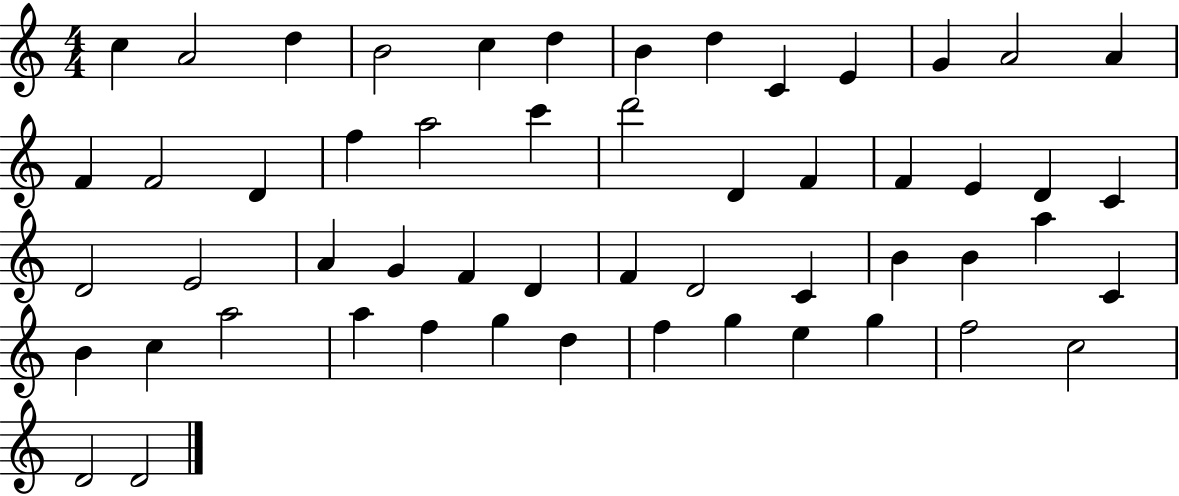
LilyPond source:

{
  \clef treble
  \numericTimeSignature
  \time 4/4
  \key c \major
  c''4 a'2 d''4 | b'2 c''4 d''4 | b'4 d''4 c'4 e'4 | g'4 a'2 a'4 | \break f'4 f'2 d'4 | f''4 a''2 c'''4 | d'''2 d'4 f'4 | f'4 e'4 d'4 c'4 | \break d'2 e'2 | a'4 g'4 f'4 d'4 | f'4 d'2 c'4 | b'4 b'4 a''4 c'4 | \break b'4 c''4 a''2 | a''4 f''4 g''4 d''4 | f''4 g''4 e''4 g''4 | f''2 c''2 | \break d'2 d'2 | \bar "|."
}